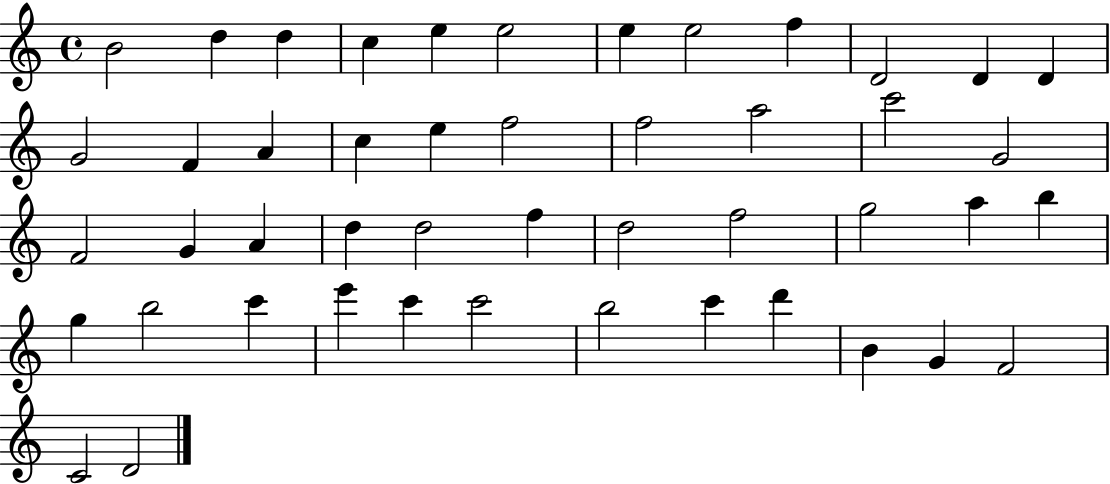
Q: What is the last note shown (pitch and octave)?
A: D4